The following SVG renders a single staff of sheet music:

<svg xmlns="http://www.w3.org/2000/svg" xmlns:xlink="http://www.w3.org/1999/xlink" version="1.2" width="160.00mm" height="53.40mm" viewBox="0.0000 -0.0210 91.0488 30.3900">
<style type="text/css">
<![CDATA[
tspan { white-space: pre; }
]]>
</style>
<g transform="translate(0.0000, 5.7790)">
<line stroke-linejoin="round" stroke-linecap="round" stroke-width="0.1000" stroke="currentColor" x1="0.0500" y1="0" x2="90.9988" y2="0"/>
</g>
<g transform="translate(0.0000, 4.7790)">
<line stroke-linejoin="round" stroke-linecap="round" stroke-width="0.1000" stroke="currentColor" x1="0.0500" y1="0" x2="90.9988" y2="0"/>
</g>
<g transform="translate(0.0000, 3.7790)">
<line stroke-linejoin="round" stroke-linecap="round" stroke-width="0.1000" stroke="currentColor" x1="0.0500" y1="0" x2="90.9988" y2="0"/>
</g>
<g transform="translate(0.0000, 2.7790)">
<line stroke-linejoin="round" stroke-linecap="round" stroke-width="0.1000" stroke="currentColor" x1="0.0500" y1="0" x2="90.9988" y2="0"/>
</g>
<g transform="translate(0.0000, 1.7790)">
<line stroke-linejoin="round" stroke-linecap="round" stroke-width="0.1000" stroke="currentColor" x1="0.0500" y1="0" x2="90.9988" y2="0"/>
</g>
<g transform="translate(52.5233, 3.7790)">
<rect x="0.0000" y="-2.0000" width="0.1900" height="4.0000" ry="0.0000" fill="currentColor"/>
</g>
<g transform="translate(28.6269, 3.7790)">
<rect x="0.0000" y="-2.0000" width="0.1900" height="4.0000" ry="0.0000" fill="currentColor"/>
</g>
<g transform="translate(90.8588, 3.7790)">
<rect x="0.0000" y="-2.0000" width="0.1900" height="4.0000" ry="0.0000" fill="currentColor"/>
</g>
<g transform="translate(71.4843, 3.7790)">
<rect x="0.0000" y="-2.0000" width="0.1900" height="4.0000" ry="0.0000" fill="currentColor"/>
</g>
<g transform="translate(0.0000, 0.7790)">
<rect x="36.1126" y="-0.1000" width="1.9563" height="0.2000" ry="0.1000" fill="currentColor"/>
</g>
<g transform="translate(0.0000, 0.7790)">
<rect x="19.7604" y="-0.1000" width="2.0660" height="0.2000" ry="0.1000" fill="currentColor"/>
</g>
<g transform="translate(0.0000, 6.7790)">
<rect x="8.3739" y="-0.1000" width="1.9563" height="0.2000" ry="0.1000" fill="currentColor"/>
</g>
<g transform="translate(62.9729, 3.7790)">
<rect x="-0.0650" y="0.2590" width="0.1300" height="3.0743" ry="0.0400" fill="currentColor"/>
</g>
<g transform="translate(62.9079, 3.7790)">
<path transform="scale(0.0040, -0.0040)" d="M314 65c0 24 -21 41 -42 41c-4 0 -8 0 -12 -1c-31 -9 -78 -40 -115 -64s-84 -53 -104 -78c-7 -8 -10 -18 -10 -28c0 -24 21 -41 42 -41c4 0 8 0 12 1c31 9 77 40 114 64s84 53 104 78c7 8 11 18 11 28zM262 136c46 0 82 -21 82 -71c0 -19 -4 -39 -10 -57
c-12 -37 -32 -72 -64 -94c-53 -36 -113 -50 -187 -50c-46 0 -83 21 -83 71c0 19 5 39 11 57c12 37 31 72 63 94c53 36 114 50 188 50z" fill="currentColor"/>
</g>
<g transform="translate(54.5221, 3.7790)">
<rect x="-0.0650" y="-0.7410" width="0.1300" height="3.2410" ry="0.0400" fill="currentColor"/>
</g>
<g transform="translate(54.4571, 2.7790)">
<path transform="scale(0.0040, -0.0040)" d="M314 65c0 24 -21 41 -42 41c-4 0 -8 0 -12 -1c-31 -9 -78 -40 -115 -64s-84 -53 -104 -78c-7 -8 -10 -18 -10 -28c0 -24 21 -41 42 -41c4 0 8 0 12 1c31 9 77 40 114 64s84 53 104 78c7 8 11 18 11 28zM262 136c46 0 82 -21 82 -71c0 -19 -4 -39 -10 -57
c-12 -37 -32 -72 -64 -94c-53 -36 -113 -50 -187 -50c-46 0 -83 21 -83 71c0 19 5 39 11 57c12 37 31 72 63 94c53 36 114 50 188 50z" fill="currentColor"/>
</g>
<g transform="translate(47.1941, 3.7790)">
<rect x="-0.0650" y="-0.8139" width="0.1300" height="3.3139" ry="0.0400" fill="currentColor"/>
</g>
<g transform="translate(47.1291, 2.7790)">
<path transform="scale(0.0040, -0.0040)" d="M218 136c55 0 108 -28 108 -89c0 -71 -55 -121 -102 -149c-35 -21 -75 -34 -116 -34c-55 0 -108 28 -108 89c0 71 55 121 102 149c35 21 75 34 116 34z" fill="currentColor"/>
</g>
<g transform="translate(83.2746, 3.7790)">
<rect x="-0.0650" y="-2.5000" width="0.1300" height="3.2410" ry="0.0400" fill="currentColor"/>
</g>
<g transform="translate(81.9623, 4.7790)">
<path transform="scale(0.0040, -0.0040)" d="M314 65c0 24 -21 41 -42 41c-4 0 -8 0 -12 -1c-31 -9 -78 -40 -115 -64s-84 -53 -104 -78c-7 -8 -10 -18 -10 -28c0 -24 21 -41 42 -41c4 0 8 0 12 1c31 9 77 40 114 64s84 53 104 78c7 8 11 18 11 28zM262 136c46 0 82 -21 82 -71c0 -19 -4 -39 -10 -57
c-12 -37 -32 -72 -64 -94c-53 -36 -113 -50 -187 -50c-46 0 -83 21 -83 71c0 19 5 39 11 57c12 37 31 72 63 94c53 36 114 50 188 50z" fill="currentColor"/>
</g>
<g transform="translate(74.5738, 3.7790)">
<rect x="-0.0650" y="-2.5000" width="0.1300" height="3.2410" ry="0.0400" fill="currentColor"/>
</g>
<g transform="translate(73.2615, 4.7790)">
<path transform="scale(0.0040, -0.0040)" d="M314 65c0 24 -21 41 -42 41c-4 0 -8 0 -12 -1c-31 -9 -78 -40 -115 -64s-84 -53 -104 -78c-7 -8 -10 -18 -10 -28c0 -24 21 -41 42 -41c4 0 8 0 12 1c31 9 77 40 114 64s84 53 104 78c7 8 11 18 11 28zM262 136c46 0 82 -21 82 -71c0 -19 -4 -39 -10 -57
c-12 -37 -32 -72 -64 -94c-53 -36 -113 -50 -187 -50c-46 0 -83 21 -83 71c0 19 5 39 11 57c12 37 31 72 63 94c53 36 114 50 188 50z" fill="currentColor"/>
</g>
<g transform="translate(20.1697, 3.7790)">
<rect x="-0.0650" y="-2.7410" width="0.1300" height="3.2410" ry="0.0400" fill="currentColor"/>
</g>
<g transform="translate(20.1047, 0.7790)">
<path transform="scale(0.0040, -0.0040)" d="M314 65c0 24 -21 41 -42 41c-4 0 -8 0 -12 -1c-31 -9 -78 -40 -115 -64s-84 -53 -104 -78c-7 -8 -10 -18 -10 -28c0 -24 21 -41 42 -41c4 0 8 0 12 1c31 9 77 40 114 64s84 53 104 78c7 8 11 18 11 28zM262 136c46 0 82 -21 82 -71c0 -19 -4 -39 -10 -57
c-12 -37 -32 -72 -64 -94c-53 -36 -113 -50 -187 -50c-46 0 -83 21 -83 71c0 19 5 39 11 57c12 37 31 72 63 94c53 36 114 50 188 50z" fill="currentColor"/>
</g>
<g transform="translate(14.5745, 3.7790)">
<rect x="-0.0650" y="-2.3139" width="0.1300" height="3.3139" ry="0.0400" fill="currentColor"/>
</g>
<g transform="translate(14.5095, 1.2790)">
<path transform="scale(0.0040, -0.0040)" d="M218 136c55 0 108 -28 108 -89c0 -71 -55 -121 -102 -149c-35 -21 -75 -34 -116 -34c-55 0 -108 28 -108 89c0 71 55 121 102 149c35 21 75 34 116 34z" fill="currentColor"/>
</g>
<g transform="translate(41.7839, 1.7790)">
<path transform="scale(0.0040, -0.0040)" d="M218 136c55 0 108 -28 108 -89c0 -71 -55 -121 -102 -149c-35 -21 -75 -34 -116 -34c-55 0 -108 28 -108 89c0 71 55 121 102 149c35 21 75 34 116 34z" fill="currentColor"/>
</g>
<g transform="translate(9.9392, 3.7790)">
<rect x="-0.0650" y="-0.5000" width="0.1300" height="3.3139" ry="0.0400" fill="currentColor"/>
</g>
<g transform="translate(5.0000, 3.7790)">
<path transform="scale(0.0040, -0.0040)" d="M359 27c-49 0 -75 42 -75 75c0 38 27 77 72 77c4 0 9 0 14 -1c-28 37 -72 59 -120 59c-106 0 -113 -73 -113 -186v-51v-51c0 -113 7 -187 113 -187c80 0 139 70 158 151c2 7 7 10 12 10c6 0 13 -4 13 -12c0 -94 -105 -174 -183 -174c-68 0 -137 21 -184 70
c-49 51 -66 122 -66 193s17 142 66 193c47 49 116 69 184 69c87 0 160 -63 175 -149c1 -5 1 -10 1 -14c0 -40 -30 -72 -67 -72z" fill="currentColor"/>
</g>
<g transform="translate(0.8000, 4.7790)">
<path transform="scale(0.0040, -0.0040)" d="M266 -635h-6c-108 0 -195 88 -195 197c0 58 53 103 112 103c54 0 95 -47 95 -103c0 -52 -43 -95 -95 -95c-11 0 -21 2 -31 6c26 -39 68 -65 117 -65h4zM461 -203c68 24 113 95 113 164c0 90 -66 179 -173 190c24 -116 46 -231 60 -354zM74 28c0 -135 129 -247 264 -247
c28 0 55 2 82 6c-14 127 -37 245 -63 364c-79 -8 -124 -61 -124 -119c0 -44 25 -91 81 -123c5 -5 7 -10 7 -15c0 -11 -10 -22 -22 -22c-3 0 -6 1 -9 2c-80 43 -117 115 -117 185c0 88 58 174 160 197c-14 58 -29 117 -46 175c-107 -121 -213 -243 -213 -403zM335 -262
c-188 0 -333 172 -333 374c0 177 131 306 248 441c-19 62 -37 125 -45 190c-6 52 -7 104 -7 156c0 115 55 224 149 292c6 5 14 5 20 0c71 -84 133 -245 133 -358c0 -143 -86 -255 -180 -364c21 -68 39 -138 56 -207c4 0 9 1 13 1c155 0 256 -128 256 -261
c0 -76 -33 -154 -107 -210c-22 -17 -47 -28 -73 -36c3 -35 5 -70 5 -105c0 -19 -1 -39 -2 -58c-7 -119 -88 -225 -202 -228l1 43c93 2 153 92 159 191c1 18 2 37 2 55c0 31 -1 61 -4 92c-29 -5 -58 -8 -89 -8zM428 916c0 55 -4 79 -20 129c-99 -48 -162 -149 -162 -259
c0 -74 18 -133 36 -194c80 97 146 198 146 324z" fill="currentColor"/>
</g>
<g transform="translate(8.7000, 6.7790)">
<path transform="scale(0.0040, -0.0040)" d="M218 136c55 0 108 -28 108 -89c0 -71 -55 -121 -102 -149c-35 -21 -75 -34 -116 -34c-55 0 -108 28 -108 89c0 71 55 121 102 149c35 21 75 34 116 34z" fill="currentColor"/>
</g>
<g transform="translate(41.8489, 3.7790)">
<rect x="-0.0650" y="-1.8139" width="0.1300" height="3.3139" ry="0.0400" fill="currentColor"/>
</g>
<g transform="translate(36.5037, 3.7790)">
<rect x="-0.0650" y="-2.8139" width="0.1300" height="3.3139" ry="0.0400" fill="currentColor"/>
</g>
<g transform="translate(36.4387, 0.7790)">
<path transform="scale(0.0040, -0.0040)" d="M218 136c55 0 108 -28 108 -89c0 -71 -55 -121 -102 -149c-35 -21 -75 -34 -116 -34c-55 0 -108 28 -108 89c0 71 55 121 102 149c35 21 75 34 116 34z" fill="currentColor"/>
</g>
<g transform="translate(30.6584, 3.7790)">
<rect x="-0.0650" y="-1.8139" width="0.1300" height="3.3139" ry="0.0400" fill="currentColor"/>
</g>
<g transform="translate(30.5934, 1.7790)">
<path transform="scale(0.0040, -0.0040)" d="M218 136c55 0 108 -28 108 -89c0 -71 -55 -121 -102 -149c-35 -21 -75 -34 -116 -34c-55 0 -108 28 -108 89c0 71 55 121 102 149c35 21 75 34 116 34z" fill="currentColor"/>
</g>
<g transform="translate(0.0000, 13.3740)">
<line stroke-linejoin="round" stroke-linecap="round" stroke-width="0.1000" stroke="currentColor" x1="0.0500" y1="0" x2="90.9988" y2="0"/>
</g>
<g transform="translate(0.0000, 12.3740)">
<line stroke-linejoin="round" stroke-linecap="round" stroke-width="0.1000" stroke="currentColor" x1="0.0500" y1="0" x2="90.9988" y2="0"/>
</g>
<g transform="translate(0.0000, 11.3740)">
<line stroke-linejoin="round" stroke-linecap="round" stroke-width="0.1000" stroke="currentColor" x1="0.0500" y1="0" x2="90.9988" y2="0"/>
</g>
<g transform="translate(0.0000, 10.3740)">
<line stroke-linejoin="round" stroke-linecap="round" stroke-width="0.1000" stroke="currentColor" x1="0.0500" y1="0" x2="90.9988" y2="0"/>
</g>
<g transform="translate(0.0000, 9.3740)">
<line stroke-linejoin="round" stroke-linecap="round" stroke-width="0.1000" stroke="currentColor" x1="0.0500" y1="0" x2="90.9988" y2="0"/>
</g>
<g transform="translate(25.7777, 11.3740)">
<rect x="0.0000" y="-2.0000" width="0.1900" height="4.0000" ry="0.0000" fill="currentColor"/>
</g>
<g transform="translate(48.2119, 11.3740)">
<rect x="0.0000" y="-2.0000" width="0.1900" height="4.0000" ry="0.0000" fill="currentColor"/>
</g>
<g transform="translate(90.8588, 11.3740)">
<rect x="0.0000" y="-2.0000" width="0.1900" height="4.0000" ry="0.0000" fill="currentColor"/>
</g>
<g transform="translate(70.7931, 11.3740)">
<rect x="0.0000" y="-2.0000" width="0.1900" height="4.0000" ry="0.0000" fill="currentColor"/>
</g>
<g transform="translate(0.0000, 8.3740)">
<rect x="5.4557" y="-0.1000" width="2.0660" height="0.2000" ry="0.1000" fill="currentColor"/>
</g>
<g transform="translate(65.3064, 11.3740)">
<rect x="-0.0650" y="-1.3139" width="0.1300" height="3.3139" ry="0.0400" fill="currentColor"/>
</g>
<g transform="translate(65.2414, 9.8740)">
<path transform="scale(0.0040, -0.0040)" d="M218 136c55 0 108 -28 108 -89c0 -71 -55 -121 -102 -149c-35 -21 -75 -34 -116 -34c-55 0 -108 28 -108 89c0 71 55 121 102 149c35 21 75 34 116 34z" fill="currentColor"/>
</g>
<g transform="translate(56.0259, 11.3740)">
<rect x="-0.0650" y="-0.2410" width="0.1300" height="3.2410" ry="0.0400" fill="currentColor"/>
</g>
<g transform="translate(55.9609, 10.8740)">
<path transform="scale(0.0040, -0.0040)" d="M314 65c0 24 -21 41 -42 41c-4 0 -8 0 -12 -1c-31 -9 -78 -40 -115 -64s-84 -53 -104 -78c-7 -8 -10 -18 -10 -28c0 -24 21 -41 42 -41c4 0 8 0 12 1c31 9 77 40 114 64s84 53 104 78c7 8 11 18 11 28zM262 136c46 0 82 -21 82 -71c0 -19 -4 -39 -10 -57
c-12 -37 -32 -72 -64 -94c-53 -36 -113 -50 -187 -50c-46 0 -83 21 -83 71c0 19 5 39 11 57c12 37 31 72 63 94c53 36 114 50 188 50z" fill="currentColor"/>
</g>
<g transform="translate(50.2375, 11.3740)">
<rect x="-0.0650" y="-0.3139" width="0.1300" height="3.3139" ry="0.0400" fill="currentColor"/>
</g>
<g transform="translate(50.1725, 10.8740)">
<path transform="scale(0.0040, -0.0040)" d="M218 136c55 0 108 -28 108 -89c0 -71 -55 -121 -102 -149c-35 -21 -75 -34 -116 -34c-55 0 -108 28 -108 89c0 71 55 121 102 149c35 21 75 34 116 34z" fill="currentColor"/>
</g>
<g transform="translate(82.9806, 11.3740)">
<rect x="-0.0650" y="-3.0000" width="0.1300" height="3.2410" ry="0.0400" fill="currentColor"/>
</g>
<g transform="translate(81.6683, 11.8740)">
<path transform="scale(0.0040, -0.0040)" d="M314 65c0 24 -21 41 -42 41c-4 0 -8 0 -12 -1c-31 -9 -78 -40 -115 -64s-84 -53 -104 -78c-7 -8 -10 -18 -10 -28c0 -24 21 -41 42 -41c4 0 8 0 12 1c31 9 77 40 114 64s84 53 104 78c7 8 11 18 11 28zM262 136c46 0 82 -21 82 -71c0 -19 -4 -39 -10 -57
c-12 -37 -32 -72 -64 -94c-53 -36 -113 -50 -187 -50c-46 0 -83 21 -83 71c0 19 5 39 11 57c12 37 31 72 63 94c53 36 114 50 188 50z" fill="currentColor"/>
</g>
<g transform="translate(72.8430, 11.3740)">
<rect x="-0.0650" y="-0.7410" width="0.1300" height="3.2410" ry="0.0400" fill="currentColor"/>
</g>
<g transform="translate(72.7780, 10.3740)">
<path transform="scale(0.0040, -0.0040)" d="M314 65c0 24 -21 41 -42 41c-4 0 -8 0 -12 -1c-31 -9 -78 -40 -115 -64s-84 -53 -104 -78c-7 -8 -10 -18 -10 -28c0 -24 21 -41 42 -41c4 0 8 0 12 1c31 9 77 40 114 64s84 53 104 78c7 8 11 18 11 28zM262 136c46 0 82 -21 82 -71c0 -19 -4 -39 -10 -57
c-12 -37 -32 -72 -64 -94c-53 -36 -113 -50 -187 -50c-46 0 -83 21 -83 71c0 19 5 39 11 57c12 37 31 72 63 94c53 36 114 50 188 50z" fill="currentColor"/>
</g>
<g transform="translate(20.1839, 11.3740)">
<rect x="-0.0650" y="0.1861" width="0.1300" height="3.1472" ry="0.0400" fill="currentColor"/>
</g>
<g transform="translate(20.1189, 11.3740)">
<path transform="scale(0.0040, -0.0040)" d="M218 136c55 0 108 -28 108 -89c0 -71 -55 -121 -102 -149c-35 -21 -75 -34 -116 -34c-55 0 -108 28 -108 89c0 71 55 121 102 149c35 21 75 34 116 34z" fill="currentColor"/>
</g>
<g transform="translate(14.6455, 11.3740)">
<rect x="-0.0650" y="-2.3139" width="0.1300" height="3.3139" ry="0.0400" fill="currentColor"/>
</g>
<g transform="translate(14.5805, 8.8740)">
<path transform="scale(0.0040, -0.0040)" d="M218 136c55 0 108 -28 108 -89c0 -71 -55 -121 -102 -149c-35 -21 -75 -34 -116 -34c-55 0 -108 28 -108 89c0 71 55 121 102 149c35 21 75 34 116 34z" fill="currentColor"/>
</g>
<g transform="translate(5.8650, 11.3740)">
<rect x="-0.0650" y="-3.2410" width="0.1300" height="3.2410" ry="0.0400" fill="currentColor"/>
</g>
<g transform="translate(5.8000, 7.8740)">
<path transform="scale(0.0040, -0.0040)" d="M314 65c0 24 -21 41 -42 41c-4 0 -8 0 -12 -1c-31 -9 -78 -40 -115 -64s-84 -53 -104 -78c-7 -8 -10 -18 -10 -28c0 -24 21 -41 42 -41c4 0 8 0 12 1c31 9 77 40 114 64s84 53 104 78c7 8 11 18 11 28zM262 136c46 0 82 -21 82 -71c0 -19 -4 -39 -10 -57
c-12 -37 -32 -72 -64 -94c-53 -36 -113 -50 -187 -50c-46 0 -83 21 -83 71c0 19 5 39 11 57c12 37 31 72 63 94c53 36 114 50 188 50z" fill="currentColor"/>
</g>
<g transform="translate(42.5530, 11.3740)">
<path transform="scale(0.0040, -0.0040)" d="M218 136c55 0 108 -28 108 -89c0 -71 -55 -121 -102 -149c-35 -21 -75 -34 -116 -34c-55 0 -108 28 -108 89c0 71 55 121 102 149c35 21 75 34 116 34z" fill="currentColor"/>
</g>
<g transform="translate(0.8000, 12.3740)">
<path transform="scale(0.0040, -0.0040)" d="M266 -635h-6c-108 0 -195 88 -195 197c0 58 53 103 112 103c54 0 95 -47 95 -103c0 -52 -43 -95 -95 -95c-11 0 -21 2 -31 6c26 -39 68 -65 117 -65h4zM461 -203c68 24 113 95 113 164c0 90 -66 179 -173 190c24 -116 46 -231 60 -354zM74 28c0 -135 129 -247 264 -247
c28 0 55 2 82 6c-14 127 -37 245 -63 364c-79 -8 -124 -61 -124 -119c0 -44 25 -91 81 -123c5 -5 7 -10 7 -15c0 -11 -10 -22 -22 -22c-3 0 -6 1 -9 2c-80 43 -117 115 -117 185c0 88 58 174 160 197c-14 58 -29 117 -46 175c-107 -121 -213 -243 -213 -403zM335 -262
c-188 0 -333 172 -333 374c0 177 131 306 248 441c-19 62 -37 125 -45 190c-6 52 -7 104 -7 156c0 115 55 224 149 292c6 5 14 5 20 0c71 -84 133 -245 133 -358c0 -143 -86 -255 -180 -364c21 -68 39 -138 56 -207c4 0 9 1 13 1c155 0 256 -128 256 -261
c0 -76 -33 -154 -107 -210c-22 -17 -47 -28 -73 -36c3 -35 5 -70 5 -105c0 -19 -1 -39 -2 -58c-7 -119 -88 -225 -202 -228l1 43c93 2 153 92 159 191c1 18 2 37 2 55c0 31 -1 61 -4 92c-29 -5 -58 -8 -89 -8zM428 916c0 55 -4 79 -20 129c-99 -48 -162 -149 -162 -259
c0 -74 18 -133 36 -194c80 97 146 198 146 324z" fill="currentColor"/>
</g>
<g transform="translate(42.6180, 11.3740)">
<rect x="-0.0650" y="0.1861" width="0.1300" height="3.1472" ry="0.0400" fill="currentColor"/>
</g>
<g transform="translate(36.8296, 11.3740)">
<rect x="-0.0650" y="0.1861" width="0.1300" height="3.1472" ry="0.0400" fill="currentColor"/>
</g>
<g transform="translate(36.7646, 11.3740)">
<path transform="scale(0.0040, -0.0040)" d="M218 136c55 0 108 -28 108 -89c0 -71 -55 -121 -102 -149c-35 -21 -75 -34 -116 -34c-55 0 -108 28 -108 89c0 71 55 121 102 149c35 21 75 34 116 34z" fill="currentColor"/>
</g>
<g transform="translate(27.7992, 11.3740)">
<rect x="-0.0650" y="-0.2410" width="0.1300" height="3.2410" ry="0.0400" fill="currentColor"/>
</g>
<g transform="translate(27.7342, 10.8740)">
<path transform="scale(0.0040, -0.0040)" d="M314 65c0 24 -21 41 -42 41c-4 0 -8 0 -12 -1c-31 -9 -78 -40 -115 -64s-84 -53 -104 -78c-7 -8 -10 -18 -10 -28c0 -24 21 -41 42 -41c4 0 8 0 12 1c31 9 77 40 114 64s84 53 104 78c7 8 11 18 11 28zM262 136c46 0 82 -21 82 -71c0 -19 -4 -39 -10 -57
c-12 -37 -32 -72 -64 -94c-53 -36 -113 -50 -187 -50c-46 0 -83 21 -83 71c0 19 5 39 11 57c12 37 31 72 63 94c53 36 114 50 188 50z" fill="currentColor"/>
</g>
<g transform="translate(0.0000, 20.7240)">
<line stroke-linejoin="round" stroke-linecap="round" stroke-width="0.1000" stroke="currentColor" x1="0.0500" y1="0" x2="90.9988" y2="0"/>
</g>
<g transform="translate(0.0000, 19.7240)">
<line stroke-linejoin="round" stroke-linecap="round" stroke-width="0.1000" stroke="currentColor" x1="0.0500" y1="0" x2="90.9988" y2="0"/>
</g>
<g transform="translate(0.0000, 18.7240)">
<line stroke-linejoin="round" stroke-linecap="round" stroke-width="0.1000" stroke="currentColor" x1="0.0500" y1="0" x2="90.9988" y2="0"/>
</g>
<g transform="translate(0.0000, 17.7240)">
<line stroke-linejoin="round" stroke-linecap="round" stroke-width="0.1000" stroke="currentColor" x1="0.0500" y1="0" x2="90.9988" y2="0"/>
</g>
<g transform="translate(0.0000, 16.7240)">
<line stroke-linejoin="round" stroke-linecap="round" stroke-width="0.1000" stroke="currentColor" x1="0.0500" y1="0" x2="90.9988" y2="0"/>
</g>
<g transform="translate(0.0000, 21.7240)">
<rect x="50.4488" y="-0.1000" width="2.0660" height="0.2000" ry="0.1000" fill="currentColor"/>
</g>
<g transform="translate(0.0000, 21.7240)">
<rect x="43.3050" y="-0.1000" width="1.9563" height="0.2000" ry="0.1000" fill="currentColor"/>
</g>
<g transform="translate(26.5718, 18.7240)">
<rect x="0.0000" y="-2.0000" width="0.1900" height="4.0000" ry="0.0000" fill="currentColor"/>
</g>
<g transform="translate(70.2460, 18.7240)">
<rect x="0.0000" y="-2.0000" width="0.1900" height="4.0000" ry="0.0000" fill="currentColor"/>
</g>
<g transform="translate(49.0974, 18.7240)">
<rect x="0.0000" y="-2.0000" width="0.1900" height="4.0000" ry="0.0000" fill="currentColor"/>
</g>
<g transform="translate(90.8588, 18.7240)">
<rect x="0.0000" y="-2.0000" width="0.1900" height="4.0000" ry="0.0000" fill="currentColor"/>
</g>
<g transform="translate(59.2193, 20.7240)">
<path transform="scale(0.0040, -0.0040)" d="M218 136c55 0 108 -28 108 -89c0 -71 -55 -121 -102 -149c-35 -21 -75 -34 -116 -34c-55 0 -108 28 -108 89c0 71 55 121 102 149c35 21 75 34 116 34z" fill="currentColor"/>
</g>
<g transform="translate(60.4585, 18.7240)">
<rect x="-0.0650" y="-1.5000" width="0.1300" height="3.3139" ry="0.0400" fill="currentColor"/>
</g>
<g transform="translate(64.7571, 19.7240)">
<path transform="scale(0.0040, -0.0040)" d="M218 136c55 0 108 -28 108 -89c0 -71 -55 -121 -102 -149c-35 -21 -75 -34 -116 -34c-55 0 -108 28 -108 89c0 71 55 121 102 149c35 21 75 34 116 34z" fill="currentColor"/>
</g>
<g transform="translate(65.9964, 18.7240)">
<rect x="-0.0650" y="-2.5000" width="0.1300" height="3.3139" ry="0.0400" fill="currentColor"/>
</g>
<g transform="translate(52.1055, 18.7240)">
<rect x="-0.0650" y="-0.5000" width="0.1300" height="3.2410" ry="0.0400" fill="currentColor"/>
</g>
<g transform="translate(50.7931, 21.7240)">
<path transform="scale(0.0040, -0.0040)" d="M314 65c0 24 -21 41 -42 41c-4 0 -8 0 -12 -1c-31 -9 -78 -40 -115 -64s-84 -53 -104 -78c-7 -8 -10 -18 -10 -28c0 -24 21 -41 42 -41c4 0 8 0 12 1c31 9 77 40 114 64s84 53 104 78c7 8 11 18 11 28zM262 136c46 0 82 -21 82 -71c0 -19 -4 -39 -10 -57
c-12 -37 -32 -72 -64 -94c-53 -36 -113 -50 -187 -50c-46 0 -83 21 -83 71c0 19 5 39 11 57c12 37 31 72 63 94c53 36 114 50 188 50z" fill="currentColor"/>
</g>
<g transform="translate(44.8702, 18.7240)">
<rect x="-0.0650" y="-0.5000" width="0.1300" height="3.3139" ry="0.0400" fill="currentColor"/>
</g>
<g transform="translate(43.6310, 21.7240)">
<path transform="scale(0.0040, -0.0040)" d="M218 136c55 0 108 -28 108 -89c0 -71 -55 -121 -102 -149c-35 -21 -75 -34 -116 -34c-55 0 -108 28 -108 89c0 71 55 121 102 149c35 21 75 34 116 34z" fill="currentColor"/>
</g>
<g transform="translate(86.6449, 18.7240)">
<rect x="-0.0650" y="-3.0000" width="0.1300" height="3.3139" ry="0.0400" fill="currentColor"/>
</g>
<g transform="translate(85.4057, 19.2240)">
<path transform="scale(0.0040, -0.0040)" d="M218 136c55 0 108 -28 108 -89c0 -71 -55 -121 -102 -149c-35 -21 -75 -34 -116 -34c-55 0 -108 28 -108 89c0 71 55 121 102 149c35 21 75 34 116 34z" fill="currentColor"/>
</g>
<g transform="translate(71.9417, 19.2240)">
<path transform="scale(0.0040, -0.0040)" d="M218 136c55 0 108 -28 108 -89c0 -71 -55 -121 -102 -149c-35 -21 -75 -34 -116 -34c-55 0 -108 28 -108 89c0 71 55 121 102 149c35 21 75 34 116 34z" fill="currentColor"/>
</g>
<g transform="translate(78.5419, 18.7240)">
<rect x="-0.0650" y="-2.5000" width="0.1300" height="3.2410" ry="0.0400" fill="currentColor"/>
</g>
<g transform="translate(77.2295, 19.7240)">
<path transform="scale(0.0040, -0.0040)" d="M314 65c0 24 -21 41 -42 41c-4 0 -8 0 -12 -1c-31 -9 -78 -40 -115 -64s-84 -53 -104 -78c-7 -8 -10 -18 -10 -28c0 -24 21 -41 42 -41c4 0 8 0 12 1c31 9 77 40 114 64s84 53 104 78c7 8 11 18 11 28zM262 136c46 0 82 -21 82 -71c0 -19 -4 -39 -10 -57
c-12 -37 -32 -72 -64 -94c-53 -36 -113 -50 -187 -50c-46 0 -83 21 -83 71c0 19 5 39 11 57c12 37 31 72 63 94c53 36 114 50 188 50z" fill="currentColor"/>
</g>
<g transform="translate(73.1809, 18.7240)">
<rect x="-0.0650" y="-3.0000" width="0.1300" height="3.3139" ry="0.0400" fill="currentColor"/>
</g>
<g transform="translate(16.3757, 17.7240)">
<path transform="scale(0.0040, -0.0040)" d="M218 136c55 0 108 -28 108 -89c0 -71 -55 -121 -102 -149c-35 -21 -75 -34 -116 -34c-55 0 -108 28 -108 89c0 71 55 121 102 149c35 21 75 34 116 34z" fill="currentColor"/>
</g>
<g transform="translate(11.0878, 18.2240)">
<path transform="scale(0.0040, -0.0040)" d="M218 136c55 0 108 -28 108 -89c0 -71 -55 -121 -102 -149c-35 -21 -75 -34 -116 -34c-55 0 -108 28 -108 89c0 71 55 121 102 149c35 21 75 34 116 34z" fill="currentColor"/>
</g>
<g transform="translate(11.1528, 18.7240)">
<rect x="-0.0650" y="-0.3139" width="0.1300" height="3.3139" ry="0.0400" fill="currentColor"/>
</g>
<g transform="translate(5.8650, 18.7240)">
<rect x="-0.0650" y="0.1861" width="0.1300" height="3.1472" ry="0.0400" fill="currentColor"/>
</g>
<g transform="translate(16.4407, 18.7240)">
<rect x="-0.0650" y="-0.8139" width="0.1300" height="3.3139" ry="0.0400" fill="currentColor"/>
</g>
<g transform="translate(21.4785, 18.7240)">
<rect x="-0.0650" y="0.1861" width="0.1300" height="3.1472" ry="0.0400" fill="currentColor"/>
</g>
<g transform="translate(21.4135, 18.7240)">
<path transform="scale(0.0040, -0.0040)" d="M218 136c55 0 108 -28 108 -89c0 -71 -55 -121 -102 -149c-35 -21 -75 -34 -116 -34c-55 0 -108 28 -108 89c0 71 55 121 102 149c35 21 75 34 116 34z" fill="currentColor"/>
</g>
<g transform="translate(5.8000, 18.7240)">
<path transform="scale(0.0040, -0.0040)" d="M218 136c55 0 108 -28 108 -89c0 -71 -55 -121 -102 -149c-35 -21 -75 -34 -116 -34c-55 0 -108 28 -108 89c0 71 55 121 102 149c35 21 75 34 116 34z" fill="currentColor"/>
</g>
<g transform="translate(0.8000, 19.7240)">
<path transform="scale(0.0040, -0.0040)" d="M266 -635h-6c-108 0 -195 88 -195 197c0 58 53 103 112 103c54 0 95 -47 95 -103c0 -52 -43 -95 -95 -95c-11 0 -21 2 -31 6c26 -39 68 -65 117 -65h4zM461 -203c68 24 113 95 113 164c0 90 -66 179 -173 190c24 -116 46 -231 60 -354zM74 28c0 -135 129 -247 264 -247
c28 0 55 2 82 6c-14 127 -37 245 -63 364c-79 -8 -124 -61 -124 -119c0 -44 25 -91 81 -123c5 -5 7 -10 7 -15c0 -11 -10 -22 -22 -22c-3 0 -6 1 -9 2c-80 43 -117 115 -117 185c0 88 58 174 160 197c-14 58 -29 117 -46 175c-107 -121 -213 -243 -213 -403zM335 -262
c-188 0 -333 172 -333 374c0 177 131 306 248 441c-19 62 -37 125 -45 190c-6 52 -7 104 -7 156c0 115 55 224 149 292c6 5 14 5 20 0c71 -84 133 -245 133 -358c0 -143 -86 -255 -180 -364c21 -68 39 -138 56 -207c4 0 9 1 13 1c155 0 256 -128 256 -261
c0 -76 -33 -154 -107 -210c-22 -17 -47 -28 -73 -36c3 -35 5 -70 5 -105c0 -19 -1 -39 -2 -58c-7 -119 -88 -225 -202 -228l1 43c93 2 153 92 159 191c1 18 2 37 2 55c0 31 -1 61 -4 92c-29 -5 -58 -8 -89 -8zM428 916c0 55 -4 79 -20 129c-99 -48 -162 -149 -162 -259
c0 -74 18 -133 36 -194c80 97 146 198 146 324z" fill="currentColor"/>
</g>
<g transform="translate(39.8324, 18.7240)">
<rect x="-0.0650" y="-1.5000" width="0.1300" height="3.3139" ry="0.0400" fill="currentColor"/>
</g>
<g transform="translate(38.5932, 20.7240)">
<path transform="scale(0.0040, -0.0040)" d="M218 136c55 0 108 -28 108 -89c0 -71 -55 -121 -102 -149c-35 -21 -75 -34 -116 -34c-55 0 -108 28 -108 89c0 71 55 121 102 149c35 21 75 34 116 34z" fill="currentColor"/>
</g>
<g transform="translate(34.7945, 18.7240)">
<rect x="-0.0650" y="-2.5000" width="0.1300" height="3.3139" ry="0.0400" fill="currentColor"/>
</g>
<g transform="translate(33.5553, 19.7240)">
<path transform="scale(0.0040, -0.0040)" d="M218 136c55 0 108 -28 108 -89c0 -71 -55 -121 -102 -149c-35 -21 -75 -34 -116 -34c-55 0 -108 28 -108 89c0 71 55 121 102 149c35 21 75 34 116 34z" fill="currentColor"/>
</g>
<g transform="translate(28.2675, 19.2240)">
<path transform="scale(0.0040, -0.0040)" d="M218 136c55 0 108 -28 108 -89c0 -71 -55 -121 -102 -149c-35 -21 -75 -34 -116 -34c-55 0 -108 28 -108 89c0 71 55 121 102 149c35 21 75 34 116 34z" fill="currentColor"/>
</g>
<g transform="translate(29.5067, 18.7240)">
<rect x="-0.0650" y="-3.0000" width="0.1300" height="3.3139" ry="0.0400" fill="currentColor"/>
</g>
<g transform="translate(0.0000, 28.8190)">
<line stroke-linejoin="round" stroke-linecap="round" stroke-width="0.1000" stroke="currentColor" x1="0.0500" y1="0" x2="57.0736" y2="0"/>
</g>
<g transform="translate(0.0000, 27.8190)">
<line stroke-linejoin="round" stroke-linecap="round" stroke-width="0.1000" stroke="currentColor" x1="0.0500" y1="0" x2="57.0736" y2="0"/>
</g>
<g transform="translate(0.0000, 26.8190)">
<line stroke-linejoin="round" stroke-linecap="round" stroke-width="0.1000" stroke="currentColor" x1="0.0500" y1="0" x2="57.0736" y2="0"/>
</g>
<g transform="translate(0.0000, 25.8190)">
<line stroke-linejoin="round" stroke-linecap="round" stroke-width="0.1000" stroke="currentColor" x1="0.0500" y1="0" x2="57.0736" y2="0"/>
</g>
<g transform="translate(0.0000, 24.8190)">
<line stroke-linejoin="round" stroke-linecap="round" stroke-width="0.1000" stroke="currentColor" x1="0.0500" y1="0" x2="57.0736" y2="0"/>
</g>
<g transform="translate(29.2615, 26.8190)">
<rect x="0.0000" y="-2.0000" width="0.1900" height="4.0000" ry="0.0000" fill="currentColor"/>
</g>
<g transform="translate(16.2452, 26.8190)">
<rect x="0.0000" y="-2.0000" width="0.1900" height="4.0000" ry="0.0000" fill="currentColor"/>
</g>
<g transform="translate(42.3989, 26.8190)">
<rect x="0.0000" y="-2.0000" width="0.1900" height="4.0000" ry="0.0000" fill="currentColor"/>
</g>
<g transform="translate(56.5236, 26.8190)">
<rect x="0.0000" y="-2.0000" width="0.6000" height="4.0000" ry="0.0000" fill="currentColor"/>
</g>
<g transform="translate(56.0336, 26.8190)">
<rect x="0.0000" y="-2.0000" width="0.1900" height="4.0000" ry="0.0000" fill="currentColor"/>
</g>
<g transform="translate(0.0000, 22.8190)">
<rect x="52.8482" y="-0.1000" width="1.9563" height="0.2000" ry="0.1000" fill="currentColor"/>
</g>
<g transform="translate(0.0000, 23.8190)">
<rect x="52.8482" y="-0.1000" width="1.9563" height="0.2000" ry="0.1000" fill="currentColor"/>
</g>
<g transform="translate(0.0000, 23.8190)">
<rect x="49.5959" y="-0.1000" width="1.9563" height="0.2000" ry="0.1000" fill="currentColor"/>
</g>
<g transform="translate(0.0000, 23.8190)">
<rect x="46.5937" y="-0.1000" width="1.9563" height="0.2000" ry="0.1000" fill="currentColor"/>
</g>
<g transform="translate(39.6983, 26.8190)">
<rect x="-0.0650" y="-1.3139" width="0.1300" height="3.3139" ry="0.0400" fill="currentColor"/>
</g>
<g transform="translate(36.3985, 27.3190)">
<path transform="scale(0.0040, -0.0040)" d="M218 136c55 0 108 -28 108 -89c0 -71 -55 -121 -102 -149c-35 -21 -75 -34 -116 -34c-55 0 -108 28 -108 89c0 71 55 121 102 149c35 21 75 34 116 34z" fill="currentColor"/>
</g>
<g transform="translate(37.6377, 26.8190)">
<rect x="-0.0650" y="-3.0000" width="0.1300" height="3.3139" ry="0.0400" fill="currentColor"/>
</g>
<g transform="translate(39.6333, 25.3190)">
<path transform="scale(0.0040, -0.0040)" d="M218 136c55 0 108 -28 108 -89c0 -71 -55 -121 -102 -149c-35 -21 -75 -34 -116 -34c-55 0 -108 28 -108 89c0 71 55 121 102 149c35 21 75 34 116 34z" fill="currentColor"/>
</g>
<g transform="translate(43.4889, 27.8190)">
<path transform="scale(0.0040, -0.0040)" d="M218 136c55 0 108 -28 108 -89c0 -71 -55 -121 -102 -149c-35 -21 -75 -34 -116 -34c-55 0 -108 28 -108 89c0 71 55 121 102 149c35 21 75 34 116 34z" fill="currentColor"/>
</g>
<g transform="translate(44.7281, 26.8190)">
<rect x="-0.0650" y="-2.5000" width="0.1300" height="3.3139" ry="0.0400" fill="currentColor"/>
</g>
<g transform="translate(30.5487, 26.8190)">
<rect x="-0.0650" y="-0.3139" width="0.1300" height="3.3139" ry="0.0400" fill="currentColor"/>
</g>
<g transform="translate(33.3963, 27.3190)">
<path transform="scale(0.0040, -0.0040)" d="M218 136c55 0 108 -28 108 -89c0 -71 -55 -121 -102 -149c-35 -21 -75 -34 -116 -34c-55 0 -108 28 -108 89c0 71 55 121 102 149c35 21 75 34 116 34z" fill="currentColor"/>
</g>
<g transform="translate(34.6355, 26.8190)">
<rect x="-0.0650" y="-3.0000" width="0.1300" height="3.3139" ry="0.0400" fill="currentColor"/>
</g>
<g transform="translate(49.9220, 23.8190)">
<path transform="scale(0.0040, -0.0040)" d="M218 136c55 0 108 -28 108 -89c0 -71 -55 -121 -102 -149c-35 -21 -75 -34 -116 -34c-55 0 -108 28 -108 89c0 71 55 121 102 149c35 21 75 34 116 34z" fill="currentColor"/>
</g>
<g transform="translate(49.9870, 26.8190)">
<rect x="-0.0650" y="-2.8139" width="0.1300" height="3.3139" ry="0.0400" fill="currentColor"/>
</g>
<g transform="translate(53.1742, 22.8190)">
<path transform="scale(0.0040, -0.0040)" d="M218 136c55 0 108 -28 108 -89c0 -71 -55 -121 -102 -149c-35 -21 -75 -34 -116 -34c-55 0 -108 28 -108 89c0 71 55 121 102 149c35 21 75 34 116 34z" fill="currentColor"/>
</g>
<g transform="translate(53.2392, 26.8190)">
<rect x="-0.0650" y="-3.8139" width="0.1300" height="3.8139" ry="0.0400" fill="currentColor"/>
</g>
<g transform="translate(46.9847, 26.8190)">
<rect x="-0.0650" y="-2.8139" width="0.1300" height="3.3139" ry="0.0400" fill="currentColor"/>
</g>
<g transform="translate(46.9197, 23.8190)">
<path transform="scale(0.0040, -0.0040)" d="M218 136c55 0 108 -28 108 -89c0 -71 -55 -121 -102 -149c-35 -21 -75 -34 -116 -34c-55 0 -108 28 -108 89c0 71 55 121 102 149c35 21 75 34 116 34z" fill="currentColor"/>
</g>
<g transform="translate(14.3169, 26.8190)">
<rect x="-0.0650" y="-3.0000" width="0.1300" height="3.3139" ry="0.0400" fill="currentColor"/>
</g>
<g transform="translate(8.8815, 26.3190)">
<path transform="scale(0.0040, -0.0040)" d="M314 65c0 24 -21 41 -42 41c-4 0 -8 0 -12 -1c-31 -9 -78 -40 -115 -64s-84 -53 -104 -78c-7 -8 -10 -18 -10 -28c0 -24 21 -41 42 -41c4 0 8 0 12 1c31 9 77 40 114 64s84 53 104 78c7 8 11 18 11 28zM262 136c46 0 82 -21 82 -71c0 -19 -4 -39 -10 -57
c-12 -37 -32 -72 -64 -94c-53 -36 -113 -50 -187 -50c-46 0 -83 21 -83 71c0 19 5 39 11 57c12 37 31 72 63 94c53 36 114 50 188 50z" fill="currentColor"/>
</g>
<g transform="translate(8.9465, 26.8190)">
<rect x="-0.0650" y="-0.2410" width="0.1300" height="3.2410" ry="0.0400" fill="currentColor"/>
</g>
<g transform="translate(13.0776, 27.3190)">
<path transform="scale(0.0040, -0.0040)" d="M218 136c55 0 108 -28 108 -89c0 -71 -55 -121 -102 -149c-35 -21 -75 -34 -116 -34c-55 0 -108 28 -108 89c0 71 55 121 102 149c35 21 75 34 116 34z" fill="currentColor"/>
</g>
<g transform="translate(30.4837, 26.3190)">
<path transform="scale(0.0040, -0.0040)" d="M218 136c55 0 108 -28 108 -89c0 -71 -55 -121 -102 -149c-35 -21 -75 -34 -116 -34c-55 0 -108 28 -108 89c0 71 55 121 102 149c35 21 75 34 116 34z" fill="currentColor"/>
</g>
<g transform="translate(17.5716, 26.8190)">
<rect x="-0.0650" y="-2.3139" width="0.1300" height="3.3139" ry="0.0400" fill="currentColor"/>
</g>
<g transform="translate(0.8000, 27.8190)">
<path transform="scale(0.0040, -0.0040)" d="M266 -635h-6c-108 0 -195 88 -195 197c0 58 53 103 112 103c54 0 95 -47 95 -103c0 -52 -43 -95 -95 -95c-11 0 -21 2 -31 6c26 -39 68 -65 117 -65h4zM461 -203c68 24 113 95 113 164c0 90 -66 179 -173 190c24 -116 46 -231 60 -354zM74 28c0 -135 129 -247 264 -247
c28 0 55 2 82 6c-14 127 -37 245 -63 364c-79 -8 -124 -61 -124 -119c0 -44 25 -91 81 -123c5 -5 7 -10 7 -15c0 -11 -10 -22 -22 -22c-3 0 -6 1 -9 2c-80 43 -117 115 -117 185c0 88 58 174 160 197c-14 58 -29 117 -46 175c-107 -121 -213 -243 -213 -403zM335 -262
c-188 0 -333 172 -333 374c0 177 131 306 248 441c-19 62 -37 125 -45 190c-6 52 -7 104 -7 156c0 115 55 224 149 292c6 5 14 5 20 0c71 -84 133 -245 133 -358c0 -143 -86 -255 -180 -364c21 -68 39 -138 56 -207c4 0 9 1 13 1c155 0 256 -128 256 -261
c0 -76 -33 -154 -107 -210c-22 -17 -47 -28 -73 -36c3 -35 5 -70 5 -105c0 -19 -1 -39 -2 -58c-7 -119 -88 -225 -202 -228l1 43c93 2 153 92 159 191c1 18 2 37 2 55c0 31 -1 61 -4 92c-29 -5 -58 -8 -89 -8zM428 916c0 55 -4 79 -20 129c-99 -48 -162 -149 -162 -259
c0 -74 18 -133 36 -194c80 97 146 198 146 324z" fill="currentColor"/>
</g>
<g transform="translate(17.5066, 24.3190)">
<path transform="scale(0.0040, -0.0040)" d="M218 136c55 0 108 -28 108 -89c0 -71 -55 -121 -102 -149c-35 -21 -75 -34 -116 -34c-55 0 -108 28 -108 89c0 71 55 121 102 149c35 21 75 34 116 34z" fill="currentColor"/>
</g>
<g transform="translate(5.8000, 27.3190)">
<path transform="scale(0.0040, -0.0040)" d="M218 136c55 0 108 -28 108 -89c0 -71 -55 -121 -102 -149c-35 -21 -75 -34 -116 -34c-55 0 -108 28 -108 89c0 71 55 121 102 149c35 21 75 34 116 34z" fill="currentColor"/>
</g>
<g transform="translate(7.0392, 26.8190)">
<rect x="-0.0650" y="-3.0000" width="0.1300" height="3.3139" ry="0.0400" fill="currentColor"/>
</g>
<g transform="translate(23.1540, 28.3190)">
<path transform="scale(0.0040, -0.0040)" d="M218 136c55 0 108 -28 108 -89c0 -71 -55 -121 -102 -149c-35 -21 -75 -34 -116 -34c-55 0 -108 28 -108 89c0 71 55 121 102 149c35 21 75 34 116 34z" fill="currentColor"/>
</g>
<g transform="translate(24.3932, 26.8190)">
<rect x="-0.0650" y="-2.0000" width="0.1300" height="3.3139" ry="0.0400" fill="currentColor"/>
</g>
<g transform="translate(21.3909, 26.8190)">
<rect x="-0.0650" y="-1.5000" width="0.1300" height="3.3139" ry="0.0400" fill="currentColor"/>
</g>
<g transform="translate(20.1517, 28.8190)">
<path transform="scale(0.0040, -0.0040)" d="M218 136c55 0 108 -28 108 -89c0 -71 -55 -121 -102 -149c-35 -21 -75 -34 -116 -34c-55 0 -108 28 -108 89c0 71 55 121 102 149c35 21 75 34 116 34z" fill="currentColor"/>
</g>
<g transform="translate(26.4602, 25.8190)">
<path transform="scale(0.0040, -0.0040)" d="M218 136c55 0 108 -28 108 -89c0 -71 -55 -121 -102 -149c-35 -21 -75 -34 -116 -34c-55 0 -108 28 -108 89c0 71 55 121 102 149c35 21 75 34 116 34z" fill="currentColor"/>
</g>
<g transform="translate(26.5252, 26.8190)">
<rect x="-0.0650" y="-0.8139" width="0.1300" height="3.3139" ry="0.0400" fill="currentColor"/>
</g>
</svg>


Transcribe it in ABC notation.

X:1
T:
M:C
L:1/8
K:C
C2 g2 a4 | f2 a2 f2 d2 | d4 B4 | G4 G4 |
b4 g2 B2 | c4 B2 B2 | c2 c4 e2 | d4 A4 |
B2 c2 d2 B2 | A2 G2 E2 C2 | C4 E2 G2 | A2 G4 A2 |
A2 c4 A2 | g2 E2 F2 d2 | c2 A2 A2 e2 | G2 a2 a2 c'2 |]